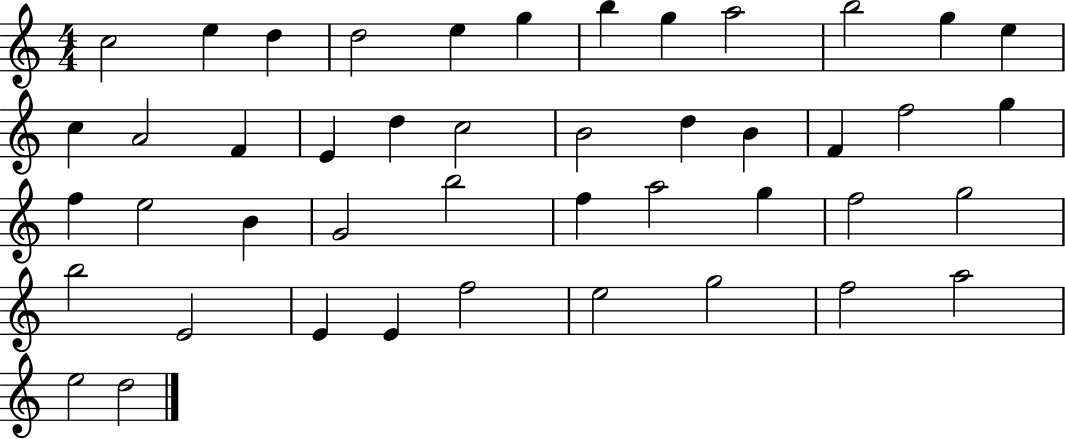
{
  \clef treble
  \numericTimeSignature
  \time 4/4
  \key c \major
  c''2 e''4 d''4 | d''2 e''4 g''4 | b''4 g''4 a''2 | b''2 g''4 e''4 | \break c''4 a'2 f'4 | e'4 d''4 c''2 | b'2 d''4 b'4 | f'4 f''2 g''4 | \break f''4 e''2 b'4 | g'2 b''2 | f''4 a''2 g''4 | f''2 g''2 | \break b''2 e'2 | e'4 e'4 f''2 | e''2 g''2 | f''2 a''2 | \break e''2 d''2 | \bar "|."
}